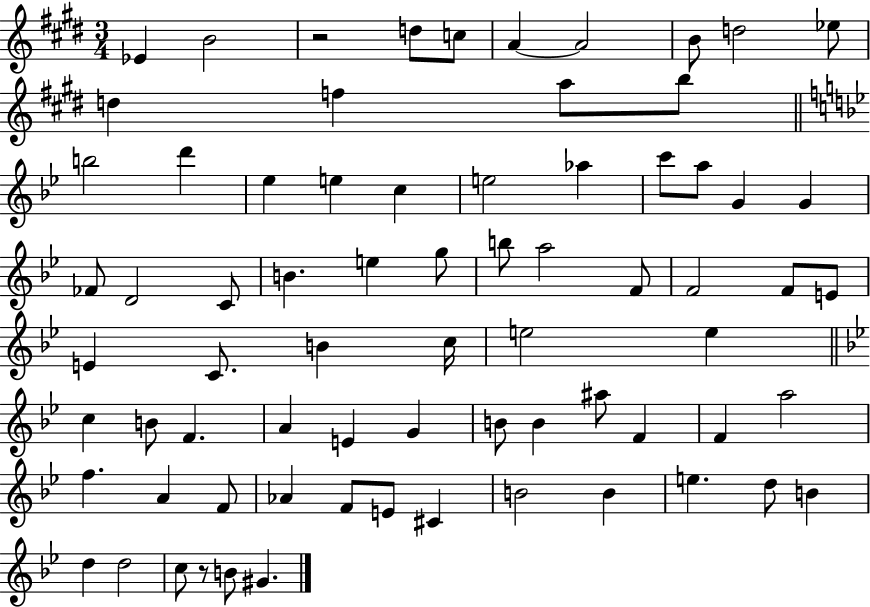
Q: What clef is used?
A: treble